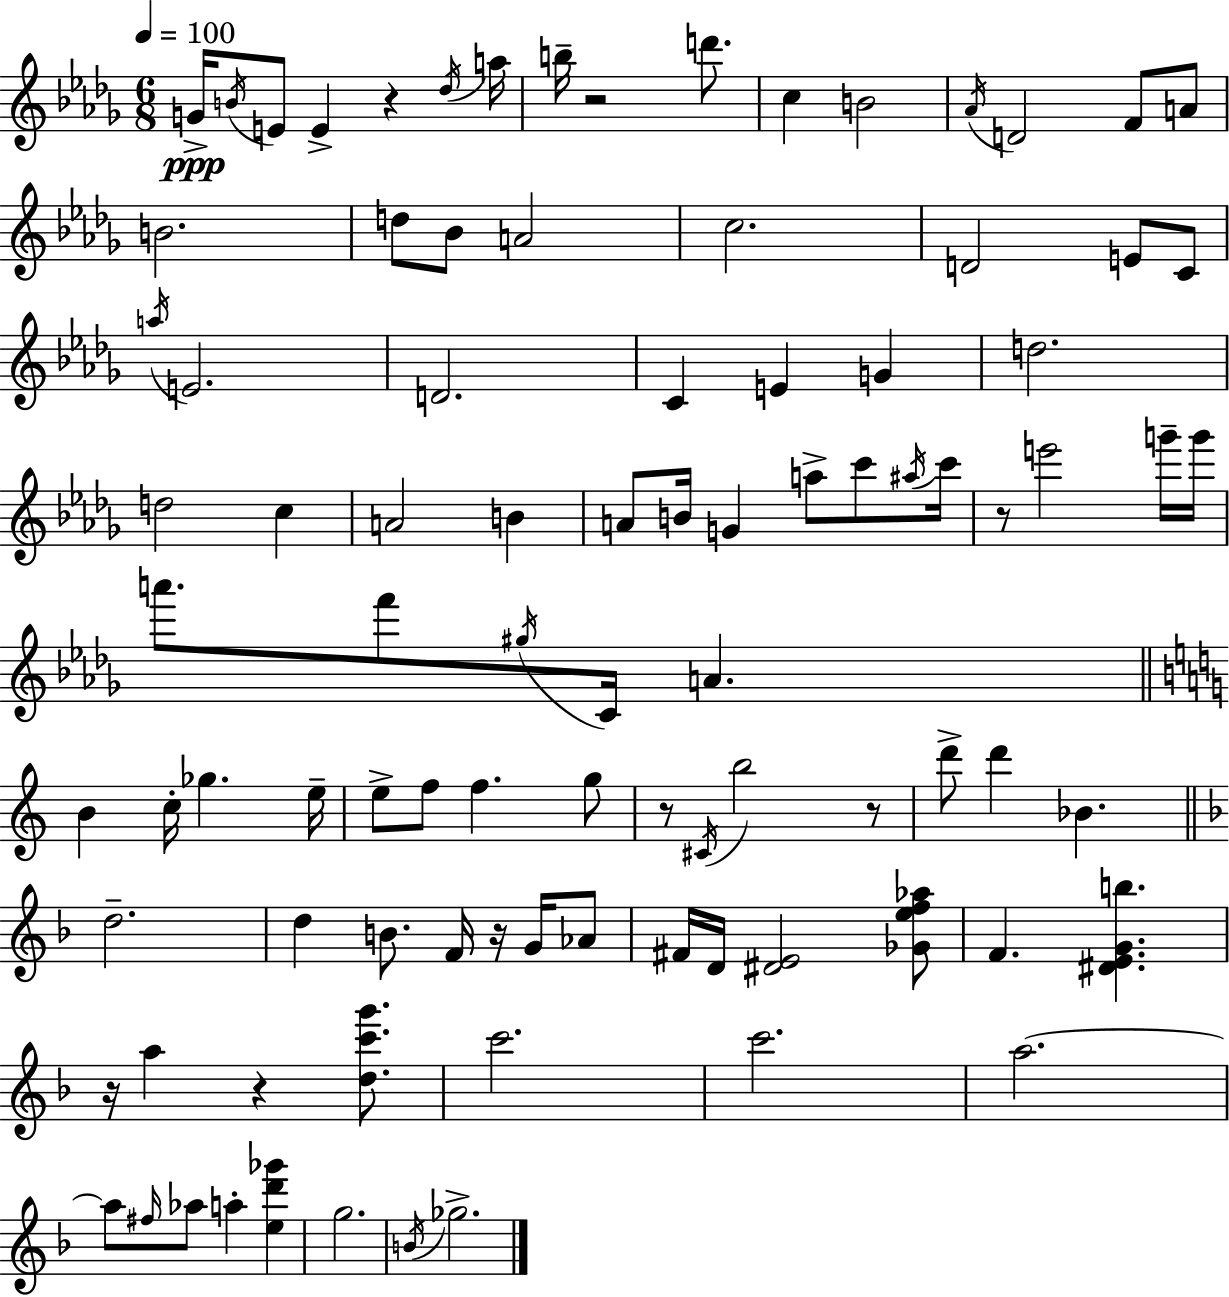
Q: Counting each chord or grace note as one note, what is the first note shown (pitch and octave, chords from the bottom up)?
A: G4